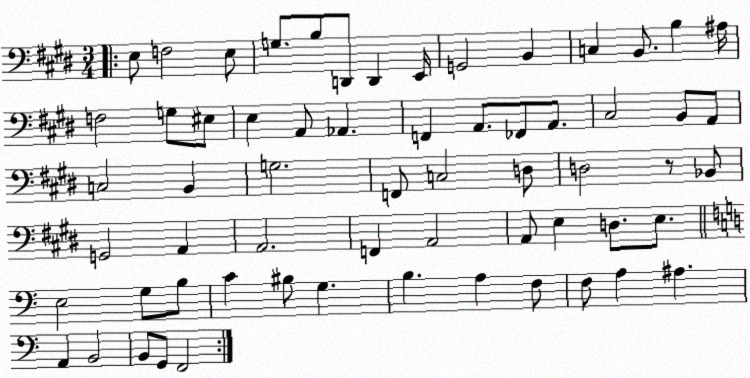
X:1
T:
M:3/4
L:1/8
K:E clef=bass
|: E, =F,4 E, | =G,3/2 B, =D,, =D,,2 E,,/2 | =G,,4 B,,2 | =C,2 B,,3/2 B,2 ^A,/2 |
=F,4 =G, ^E, | E,2 A,, _A,,3 | =F,,2 A,,3/2 _F,, A,,3/2 | C,4 B,, A,, |
=C,4 B,,2 | =G,6 | =F,, =C,4 =D, | =D,4 z _B,, |
=G,,4 A,,2 | A,,6 | =F,,2 A,,4 | A,, E,2 =D,3/2 E,3/2 ||
K:C clef=bass
E,4 G, B, | C2 ^B, G,3 | B,3 A,2 F, | F, A,2 ^A,3 |
A,,2 B,,4 | B,, G,, F,,4 :|